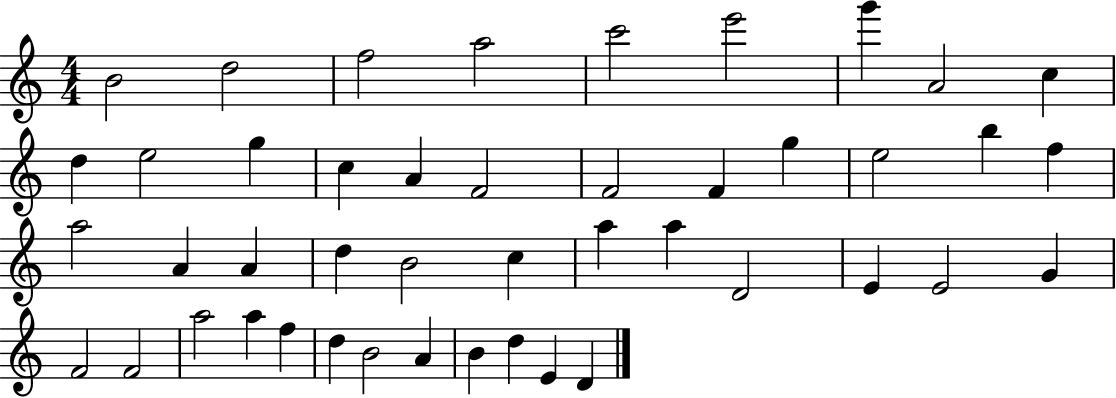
X:1
T:
M:4/4
L:1/8
K:C
B4 d4 | f4 a4 | c'4 e'4 | g'2 A4 c2 |
d2 e4 g2 | c2 A2 F4 | F4 F2 g2 | e4 b2 f2 |
a4 A2 A2 | d2 B4 c2 | a2 a2 D4 | E2 E4 G2 |
F4 F4 | a4 a2 f2 | d2 B4 A2 | B2 d2 E2 D2 |]